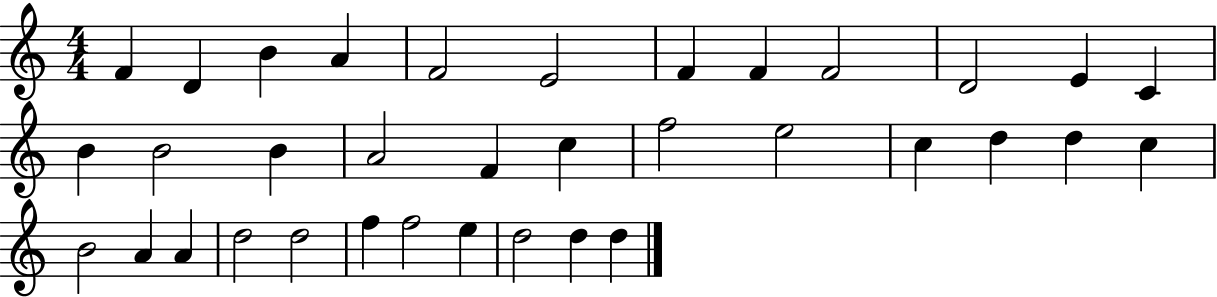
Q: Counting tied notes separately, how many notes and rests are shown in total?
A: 35